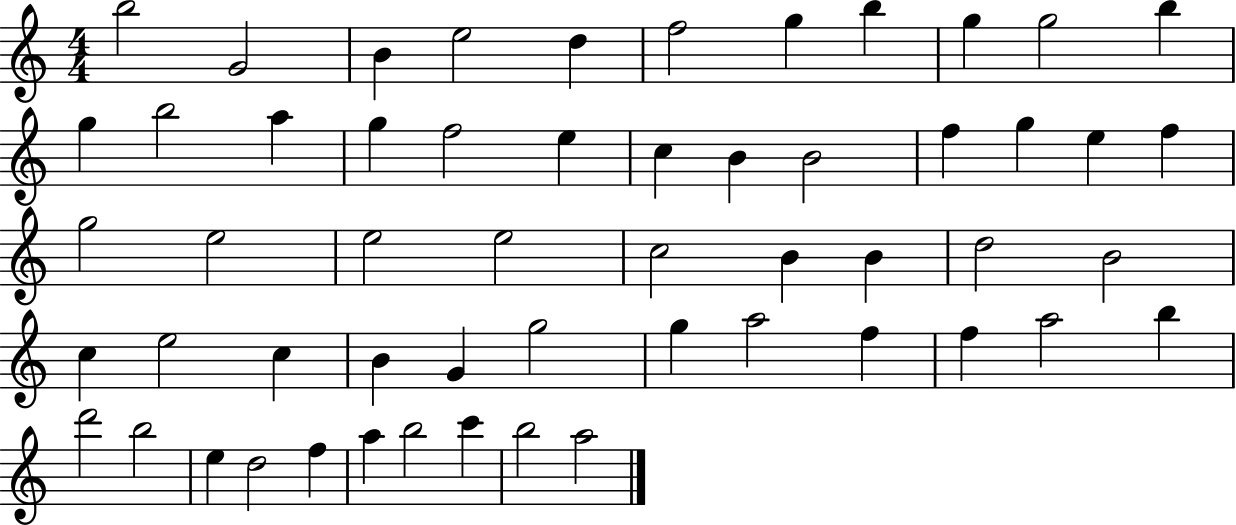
X:1
T:
M:4/4
L:1/8
K:C
b4 G4 | B2 e4 d2 | f4 g2 b2 | g2 g4 b2 |
g2 b4 a2 | g2 f4 e2 | c2 B2 B4 | f2 g2 e2 f2 |
g4 e4 | e4 e4 | c4 B2 B2 | d4 B4 |
c2 e4 c2 | B2 G2 g4 | g2 a4 f2 | f2 a4 b2 |
d'4 b4 | e2 d4 f2 | a2 b4 c'2 | b4 a4 |]